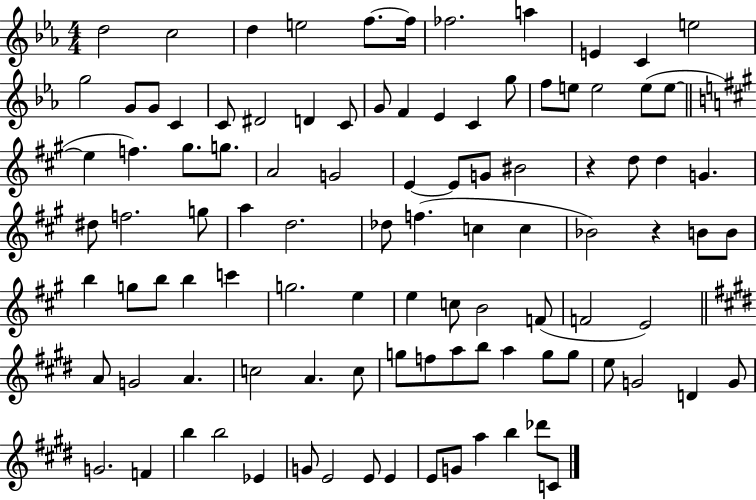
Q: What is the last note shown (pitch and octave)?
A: C4